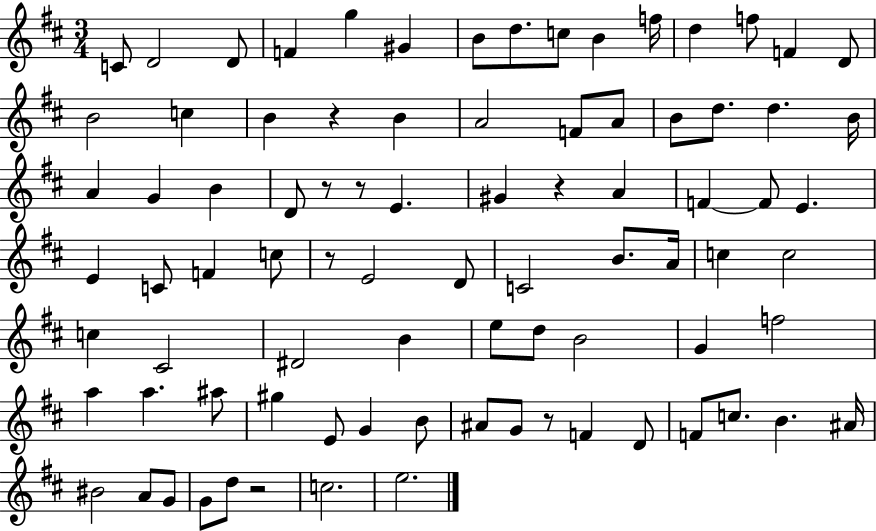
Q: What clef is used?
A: treble